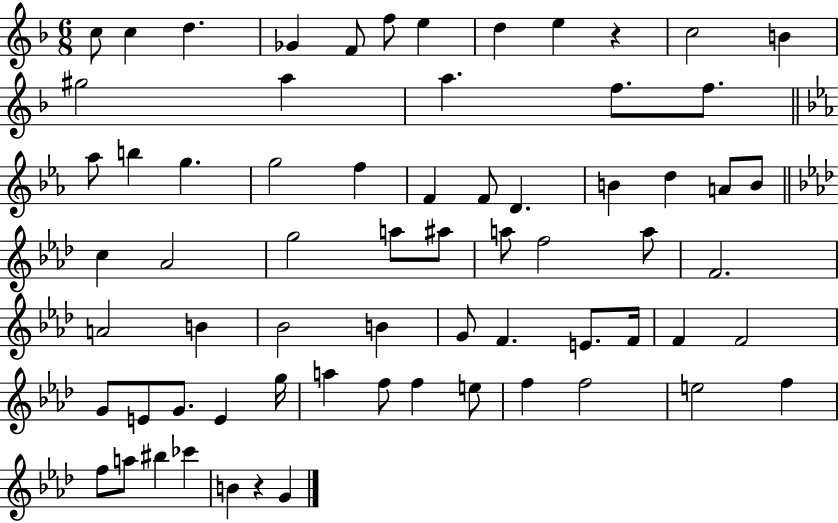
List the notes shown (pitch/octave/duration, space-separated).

C5/e C5/q D5/q. Gb4/q F4/e F5/e E5/q D5/q E5/q R/q C5/h B4/q G#5/h A5/q A5/q. F5/e. F5/e. Ab5/e B5/q G5/q. G5/h F5/q F4/q F4/e D4/q. B4/q D5/q A4/e B4/e C5/q Ab4/h G5/h A5/e A#5/e A5/e F5/h A5/e F4/h. A4/h B4/q Bb4/h B4/q G4/e F4/q. E4/e. F4/s F4/q F4/h G4/e E4/e G4/e. E4/q G5/s A5/q F5/e F5/q E5/e F5/q F5/h E5/h F5/q F5/e A5/e B#5/q Cb6/q B4/q R/q G4/q